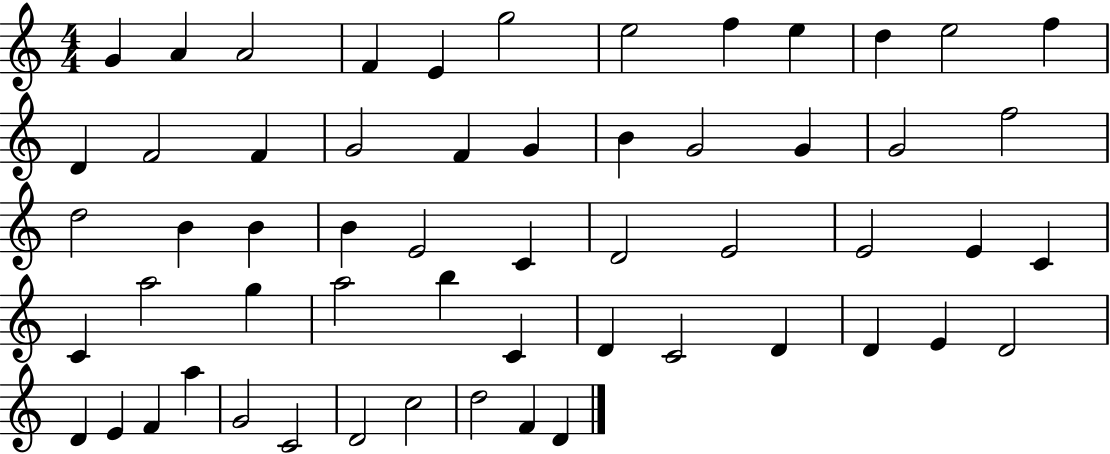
G4/q A4/q A4/h F4/q E4/q G5/h E5/h F5/q E5/q D5/q E5/h F5/q D4/q F4/h F4/q G4/h F4/q G4/q B4/q G4/h G4/q G4/h F5/h D5/h B4/q B4/q B4/q E4/h C4/q D4/h E4/h E4/h E4/q C4/q C4/q A5/h G5/q A5/h B5/q C4/q D4/q C4/h D4/q D4/q E4/q D4/h D4/q E4/q F4/q A5/q G4/h C4/h D4/h C5/h D5/h F4/q D4/q